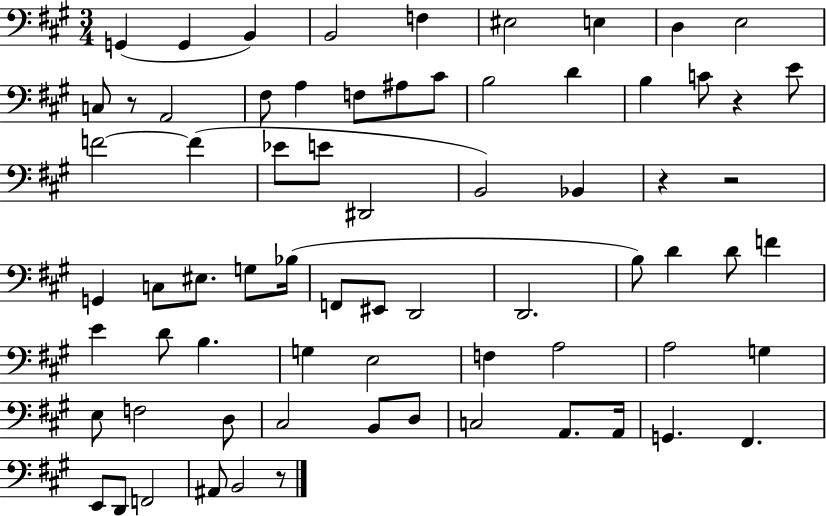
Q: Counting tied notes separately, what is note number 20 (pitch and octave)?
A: C4